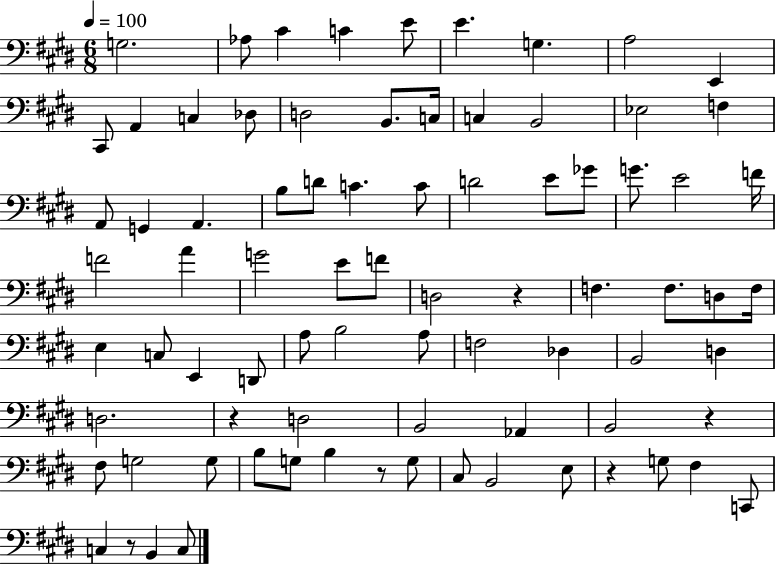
G3/h. Ab3/e C#4/q C4/q E4/e E4/q. G3/q. A3/h E2/q C#2/e A2/q C3/q Db3/e D3/h B2/e. C3/s C3/q B2/h Eb3/h F3/q A2/e G2/q A2/q. B3/e D4/e C4/q. C4/e D4/h E4/e Gb4/e G4/e. E4/h F4/s F4/h A4/q G4/h E4/e F4/e D3/h R/q F3/q. F3/e. D3/e F3/s E3/q C3/e E2/q D2/e A3/e B3/h A3/e F3/h Db3/q B2/h D3/q D3/h. R/q D3/h B2/h Ab2/q B2/h R/q F#3/e G3/h G3/e B3/e G3/e B3/q R/e G3/e C#3/e B2/h E3/e R/q G3/e F#3/q C2/e C3/q R/e B2/q C3/e